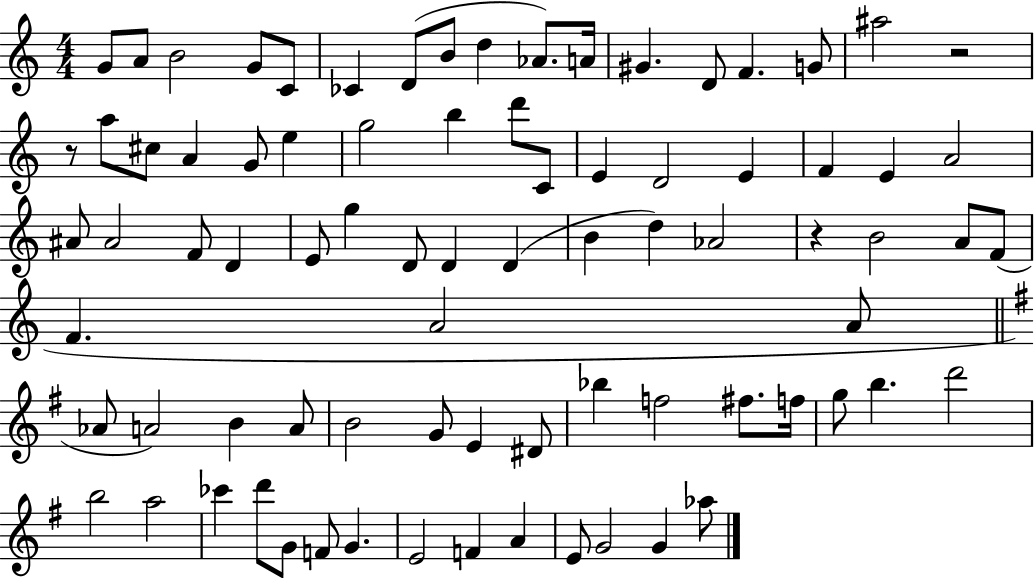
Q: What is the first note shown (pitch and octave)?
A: G4